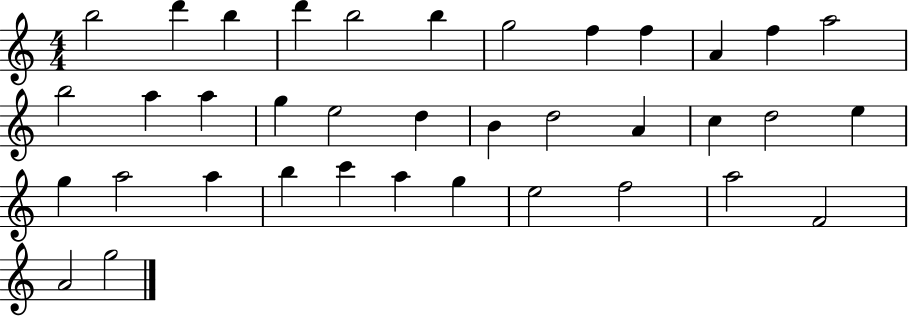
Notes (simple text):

B5/h D6/q B5/q D6/q B5/h B5/q G5/h F5/q F5/q A4/q F5/q A5/h B5/h A5/q A5/q G5/q E5/h D5/q B4/q D5/h A4/q C5/q D5/h E5/q G5/q A5/h A5/q B5/q C6/q A5/q G5/q E5/h F5/h A5/h F4/h A4/h G5/h